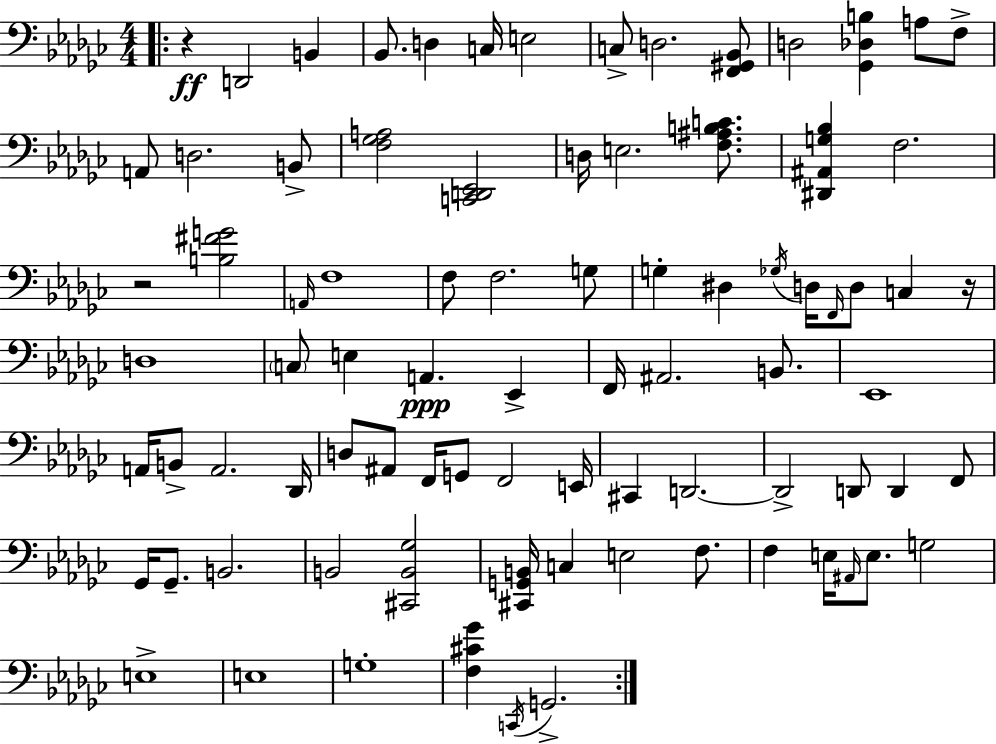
R/q D2/h B2/q Bb2/e. D3/q C3/s E3/h C3/e D3/h. [F2,G#2,Bb2]/e D3/h [Gb2,Db3,B3]/q A3/e F3/e A2/e D3/h. B2/e [F3,Gb3,A3]/h [C2,D2,Eb2]/h D3/s E3/h. [F3,A#3,B3,C4]/e. [D#2,A#2,G3,Bb3]/q F3/h. R/h [B3,F#4,G4]/h {A2/s} F3/w F3/e F3/h. G3/e G3/q D#3/q {Gb3/s} D3/s {F2/s} D3/e C3/q R/s D3/w C3/e E3/q A2/q. Eb2/q F2/s A#2/h. B2/e. Eb2/w A2/s B2/e A2/h. Db2/s D3/e A#2/e F2/s G2/e F2/h E2/s C#2/q D2/h. D2/h D2/e D2/q F2/e Gb2/s Gb2/e. B2/h. B2/h [C#2,B2,Gb3]/h [C#2,G2,B2]/s C3/q E3/h F3/e. F3/q E3/s {A#2/s} E3/e. G3/h E3/w E3/w G3/w [F3,C#4,Gb4]/q {C2/s} G2/h.